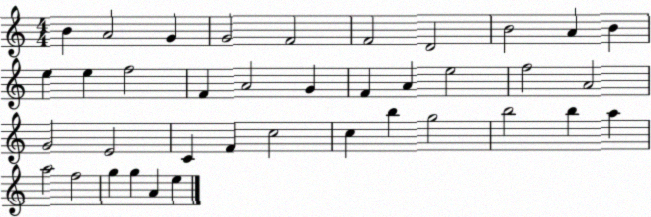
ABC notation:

X:1
T:
M:4/4
L:1/8
K:C
B2 A4 G2 | G4 F4 | F4 D4 | B4 A2 B2 |
e2 e2 f4 | F2 A4 G2 | F2 A2 e4 | f4 A4 |
G4 E4 | C2 F2 c4 | c2 b2 g4 | b4 b2 a2 |
a4 f4 | g2 g2 A2 e2 |]